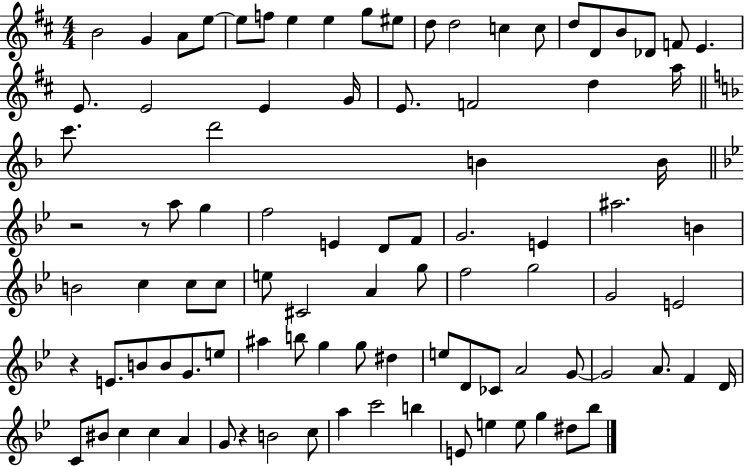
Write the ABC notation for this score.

X:1
T:
M:4/4
L:1/8
K:D
B4 G2 A e- | e =f e2 e2 g ^e | d d4 =c2 =c | d D B _D =F E3 |
E3/2 E4 E2 G/2 | E3/2 =F4 d2 a/2 ||
K:F
c'3/2 d'4 =B2 =B/2 ||
K:Bb
z4 z a g2 | f4 =E2 D F | G6 =E2 | ^a6 =B2 |
=B4 c2 c c | =e ^C4 A2 g | f4 g4 | G4 =E4 |
z2 =E3/2 =B =B G3/2 =e | ^a2 =b g2 g ^d2 | =e D _C A4 G- | G4 A3/2 F2 D/2 |
C ^B c2 c2 A2 | G z2 =B4 c | a2 c'4 =b2 | =E =e2 =e g2 ^d b |]